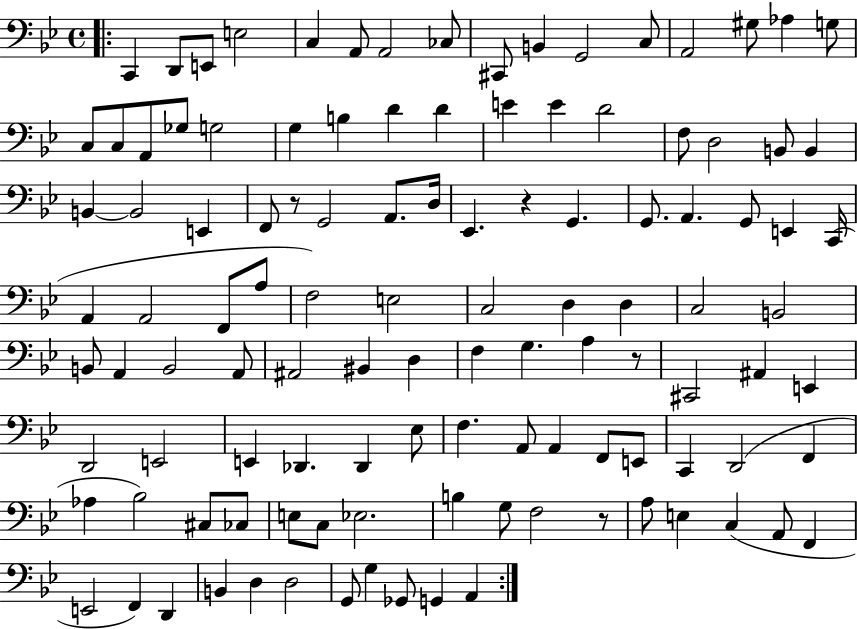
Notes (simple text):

C2/q D2/e E2/e E3/h C3/q A2/e A2/h Cb3/e C#2/e B2/q G2/h C3/e A2/h G#3/e Ab3/q G3/e C3/e C3/e A2/e Gb3/e G3/h G3/q B3/q D4/q D4/q E4/q E4/q D4/h F3/e D3/h B2/e B2/q B2/q B2/h E2/q F2/e R/e G2/h A2/e. D3/s Eb2/q. R/q G2/q. G2/e. A2/q. G2/e E2/q C2/s A2/q A2/h F2/e A3/e F3/h E3/h C3/h D3/q D3/q C3/h B2/h B2/e A2/q B2/h A2/e A#2/h B#2/q D3/q F3/q G3/q. A3/q R/e C#2/h A#2/q E2/q D2/h E2/h E2/q Db2/q. Db2/q Eb3/e F3/q. A2/e A2/q F2/e E2/e C2/q D2/h F2/q Ab3/q Bb3/h C#3/e Cb3/e E3/e C3/e Eb3/h. B3/q G3/e F3/h R/e A3/e E3/q C3/q A2/e F2/q E2/h F2/q D2/q B2/q D3/q D3/h G2/e G3/q Gb2/e G2/q A2/q